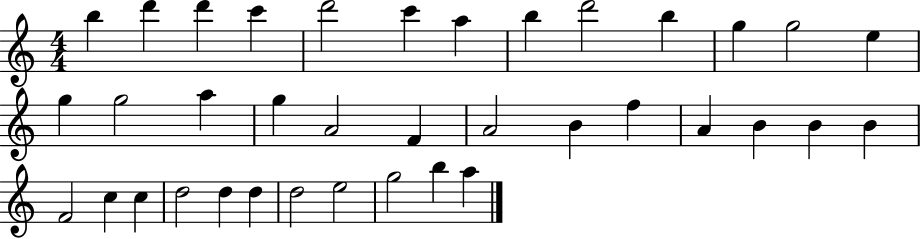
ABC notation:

X:1
T:
M:4/4
L:1/8
K:C
b2 d'2 d'2 c'2 | d'4 c'2 a2 | b2 d'4 b2 | g2 g4 e2 |
g2 g4 a2 | g2 A4 F2 | A4 B2 f2 | A2 B2 B2 B2 |
F4 c2 c2 | d4 d2 d2 | d4 e4 | g4 b2 a2 |]